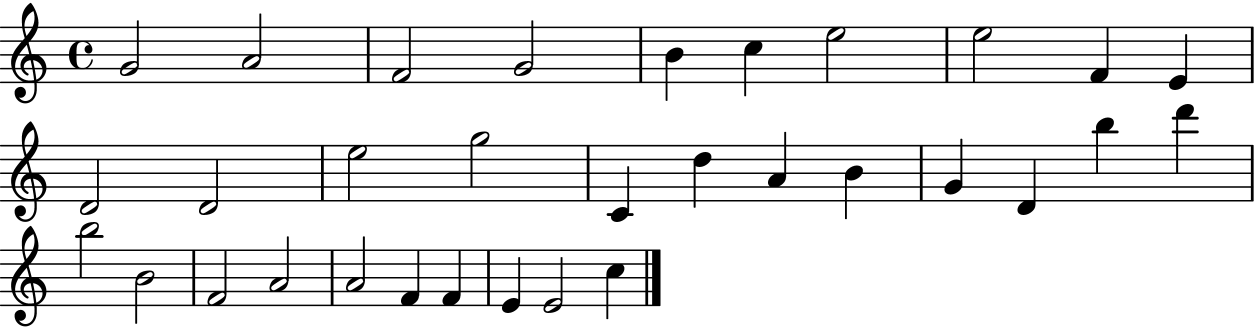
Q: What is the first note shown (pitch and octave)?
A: G4